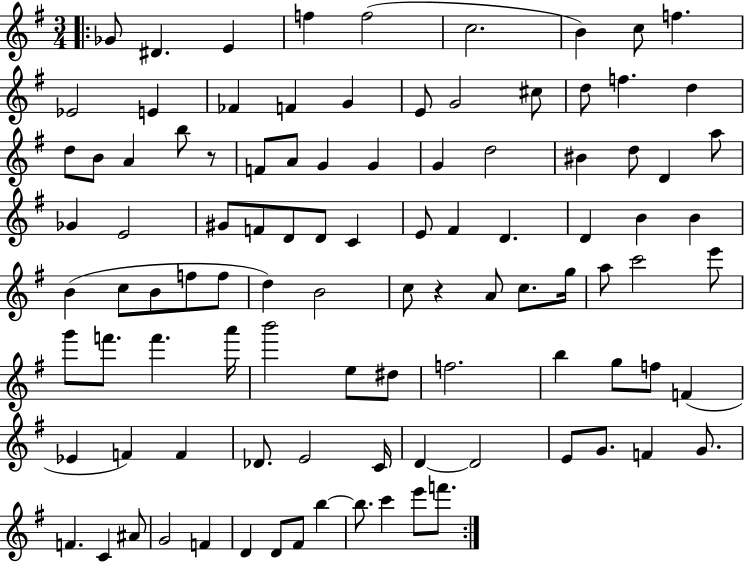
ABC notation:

X:1
T:
M:3/4
L:1/8
K:G
|: _G ^D3 E2 | =f2 (=f4 | c6 | B2) c =f3 |
_E4 =E2 | _F2 =F2 G2 | E G4 ^c | d =f3 d2 |
d B A2 b z | =F A G2 G2 | G2 d4 | ^B2 d D2 a |
_G2 E4 | ^G =F D D C2 | E F2 D3 | D2 B2 B2 |
(B2 c B =f =f | d2) B4 | c z2 A c3/2 g/2 | a c'4 e' |
g' =f'3/2 =f'3 a'/2 | b'4 e ^d | =f6 | b2 g =f (=F2 |
_E2 =F2) =F2 | _D3/2 E4 C/2 | D2- D4 | E G3/2 =F2 G3/2 |
=F3 C2 ^A | G4 =F2 | D2 D F b2- | b3/2 c'2 e' =f'3/2 :|